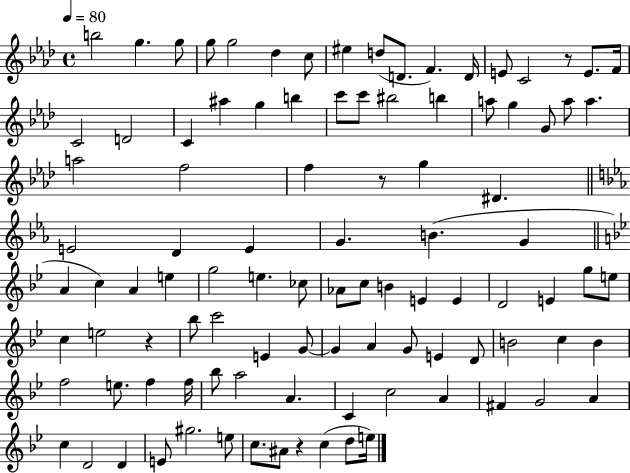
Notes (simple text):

B5/h G5/q. G5/e G5/e G5/h Db5/q C5/e E#5/q D5/e D4/e. F4/q. D4/s E4/e C4/h R/e E4/e. F4/s C4/h D4/h C4/q A#5/q G5/q B5/q C6/e C6/e B#5/h B5/q A5/e G5/q G4/e A5/e A5/q. A5/h F5/h F5/q R/e G5/q D#4/q. E4/h D4/q E4/q G4/q. B4/q. G4/q A4/q C5/q A4/q E5/q G5/h E5/q. Cb5/e Ab4/e C5/e B4/q E4/q E4/q D4/h E4/q G5/e E5/e C5/q E5/h R/q Bb5/e C6/h E4/q G4/e G4/q A4/q G4/e E4/q D4/e B4/h C5/q B4/q F5/h E5/e. F5/q F5/s Bb5/e A5/h A4/q. C4/q C5/h A4/q F#4/q G4/h A4/q C5/q D4/h D4/q E4/e G#5/h. E5/e C5/e. A#4/e R/q C5/q D5/e E5/s